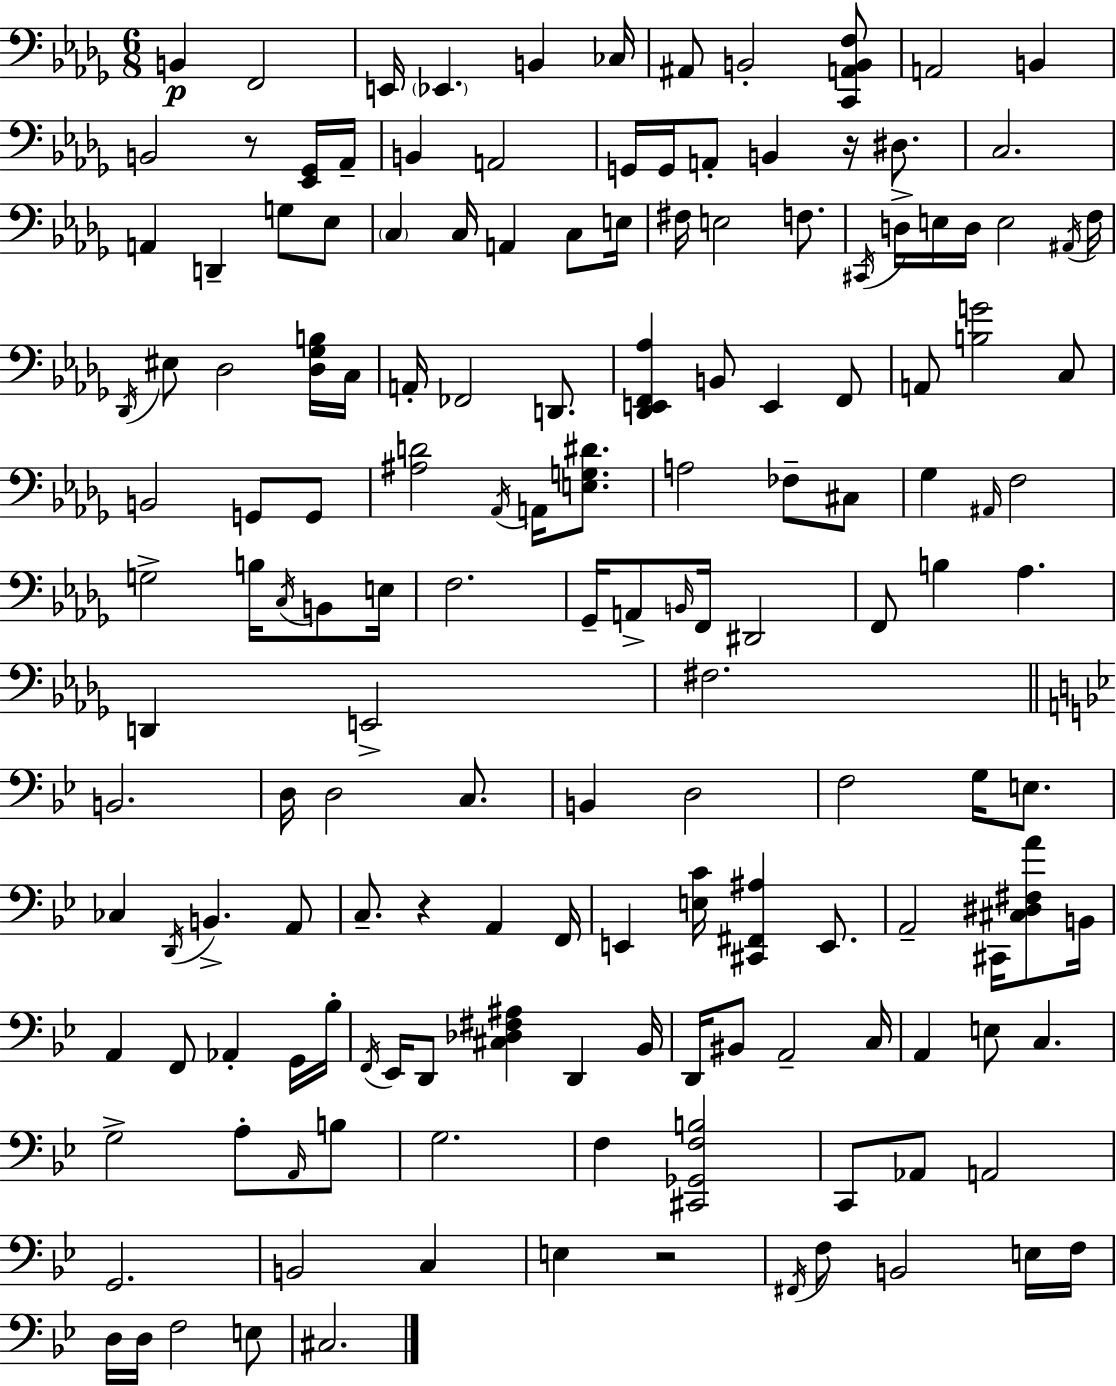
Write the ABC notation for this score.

X:1
T:
M:6/8
L:1/8
K:Bbm clef=bass
!p!=B,,2 F,,4 | =E,,/2 _E,,3 =B,,2 _C,/2 | ^A,, .=B,,4 [C,,=A,,=B,,F,] | =A,,4 =B,,2 |
=B,,4 z [E,,G,,]/2 !tenuto!A,,/2 | =B,,2 =A,,4 | =G,,/2 =G,,/2 .=A,, =B,,2 z/2 ^D,3/2 | C,6 |
=A,,2 !tenuto!=D,,2 =G, E, | C,2 C,/2 =A,,2 C, =E,/2 | ^F,/2 =E,4 =F,3/2 | {/^C,,/2} !accent!=D,/2 =E,/2 =D,/2 =E,4 {/^A,,/2} F,/2 |
{/D,,/2} ^E, D,4 [D,G,=B,]/2 C,/2 | .=A,,/2 _F,,4 =D,,3/2 | [D,,=E,,F,,A,]2 =B,, =E,,2 F,, | =A,, [=B,=G]4 C, |
=B,,4 =G,, =G,, | [^A,=D]4 {/_A,,/2} =A,,/2 [=E,=G,^D]3/2 | =A,4 !tenuto!_F, ^C, | G,2 {^A,,/2} F,4 |
!accent!=G,4 =B,/2 {/C,/2} =B,, =E,/2 | F,6 | !tenuto!G,,/2 !accent!=A,, {=B,,/2} F,,/2 ^D,,4 | F,, =B,2 A,3 |
=D,,2 !accent!=E,,4 | ^F,6 ||
K:Bb clef=bass
=B,,6 | D,/2 D,4 C,3/2 | =B,,2 D,4 | F,4 G,/2 =E,3/2 |
_C,2 {/D,,/2} !accent!=B,,3 A,, | !tenuto!C,3/2 z2 A,,2 F,,/2 | =E,,2 [=E,C]/2 [^C,,^F,,^A,]2 =E,,3/2 | !tenuto!A,,4 ^C,,/2 [^C,^D,^F,A] =B,,/2 |
A,,2 F,, ._A,,2 G,,/2 .B,/2 | {/F,,/2} E,,/2 D,, [^C,_D,^F,^A,]2 =D,,2 B,,/2 | D,,/2 ^B,, !tenuto!A,,4 C,/2 | A,,2 =E, C,3 |
!accent!G,4 .A, {A,,/2} =B, | G,6 | F,2 [^C,,_G,,F,=B,]4 | C,, _A,, =A,,4 |
G,,6 | =B,,4 C,2 | =E,2 z4 | {/^F,,/2} =F, =B,,4 =E,/2 =F,/2 |
D,/2 D,/2 F,4 =E, | ^C,6 |]